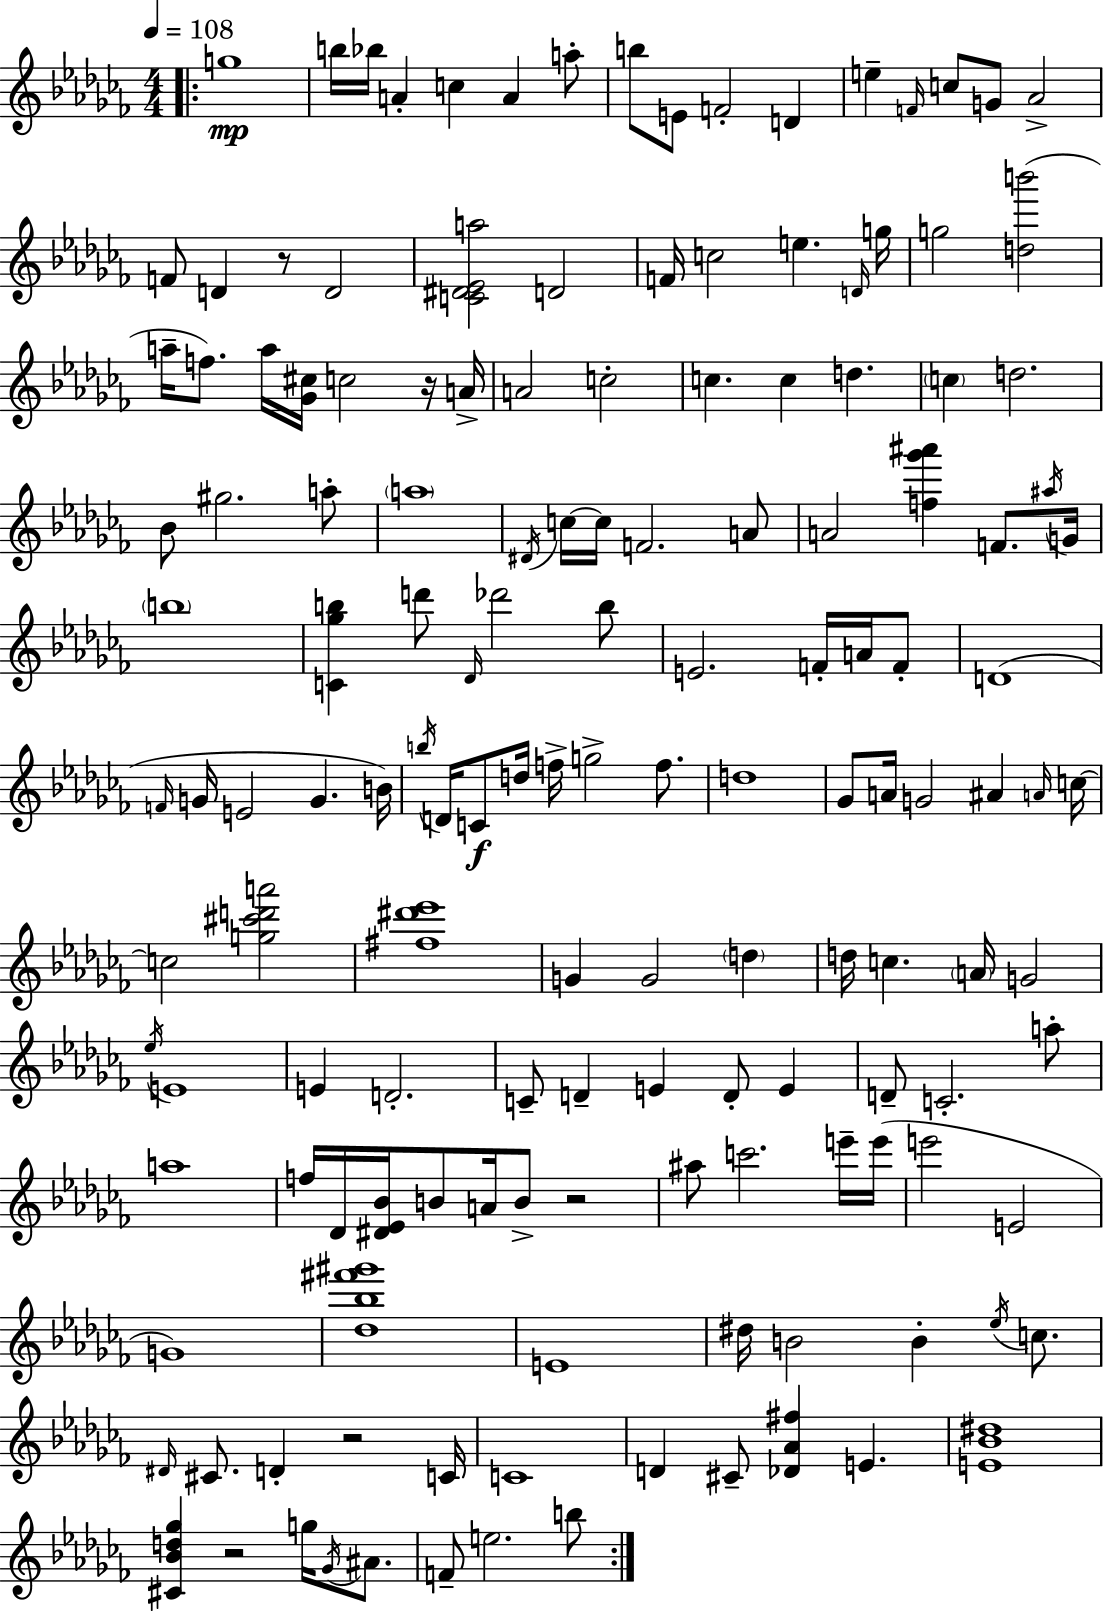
{
  \clef treble
  \numericTimeSignature
  \time 4/4
  \key aes \minor
  \tempo 4 = 108
  \repeat volta 2 { \bar ".|:" g''1\mp | b''16 bes''16 a'4-. c''4 a'4 a''8-. | b''8 e'8 f'2-. d'4 | e''4-- \grace { f'16 } c''8 g'8 aes'2-> | \break f'8 d'4 r8 d'2 | <c' dis' ees' a''>2 d'2 | f'16 c''2 e''4. \grace { d'16 } g''16 | g''2 <d'' b'''>2( | \break a''16-- f''8.) a''16 <ges' cis''>16 c''2 r16 a'16-> | a'2 c''2-. | c''4. c''4 d''4. | \parenthesize c''4 d''2. | \break bes'8 gis''2. a''8-. | \parenthesize a''1 | \acciaccatura { dis'16 } c''16~ c''16 f'2. a'8 | a'2 <f'' ges''' ais'''>4 f'8. \acciaccatura { ais''16 } g'16 | \break \parenthesize b''1 | <c' ges'' b''>4 d'''8 \grace { des'16 } des'''2 b''8 | e'2. f'16-. a'16 f'8-. | d'1( | \break \grace { f'16 } g'16 e'2 g'4. b'16) | \acciaccatura { b''16 } d'16 c'8\f d''16 f''16-> g''2-> f''8. | d''1 | ges'8 a'16 g'2 ais'4 \grace { a'16 } c''16~ | \break c''2 <g'' cis''' d''' a'''>2 | <fis'' dis''' ees'''>1 | g'4 g'2 \parenthesize d''4 | d''16 c''4. \parenthesize a'16 g'2 | \break \acciaccatura { ees''16 } e'1 | e'4 d'2.-. | c'8-- d'4-- e'4 d'8-. e'4 | d'8-- c'2.-. a''8-. | \break a''1 | f''16 des'16 <dis' ees' bes'>16 b'8 a'16 b'8-> r2 | ais''8 c'''2. e'''16-- e'''16( | e'''2 e'2 | \break g'1) | <des'' bes'' fis''' gis'''>1 | e'1 | dis''16 b'2 b'4-. \acciaccatura { ees''16 } c''8. | \break \grace { dis'16 } cis'8. d'4-. r2 c'16 | c'1 | d'4 cis'8-- <des' aes' fis''>4 e'4. | <e' bes' dis''>1 | \break <cis' bes' d'' ges''>4 r2 g''16 \acciaccatura { ges'16 } ais'8. | f'8-- e''2. b''8 | }
}